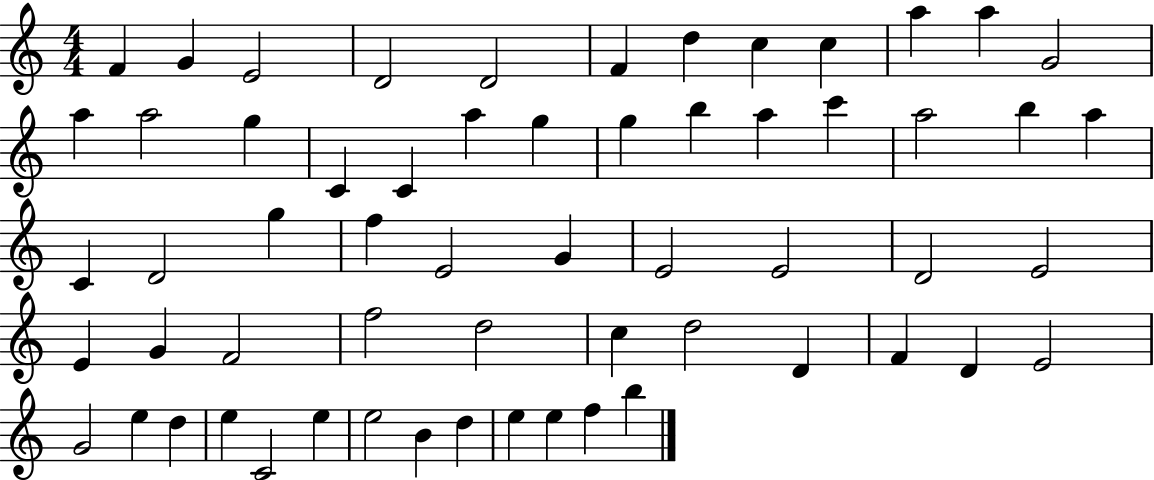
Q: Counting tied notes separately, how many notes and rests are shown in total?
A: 60